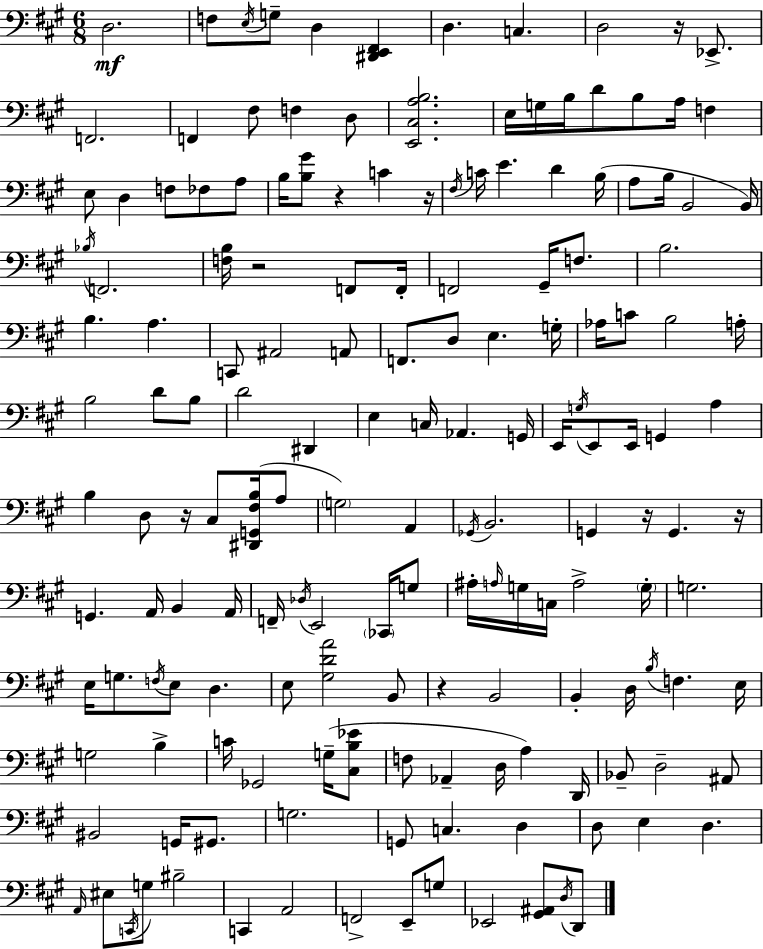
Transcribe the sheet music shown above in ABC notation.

X:1
T:
M:6/8
L:1/8
K:A clef=bass
!mf!D,6 | =F, {/E,/2} !tenuto!=G, D,2 [^D,,E,,^F,,]2 | D,3 =C,3 | D,4 z/2 !accent!_E,,3/2 |
=F,,6 | =F,,2 ^F, =F,2 D, | [E,,C,A,B,]6 | E,/2 =G,/2 B,/2 D B, A,/2 =F,2 |
E, D,2 =F, _F, A, | B,/2 [B,G] z2 =C2 z/2 | {/F,/2} =C/2 E3 D2 (B,/2 | A, B,/2 B,,4 B,,/2) |
{/_B,/2} =F,,6 | [=F,B,]/2 z4 =F,, .=F,,/2 | =F,,4 !tenuto!G,,/2 =F,3/2 | B,6 |
B,3 A,3 | =C,, ^A,,4 =A,, | =F,,3/2 D, E,3 .=G,/2 | _A,/2 =C B,4 .=A,/2 |
B,4 D B, | D4 ^D,,2 | E,2 =C,/2 _A,,3 =G,,/2 | E,,/2 {/=G,/2} E,, E,,/2 =G,,2 A,2 |
B,2 D, z/2 C, ([^D,,=G,,F,B,]/2 A, | =G,4) A,,2 | {/_G,,/2} B,,6 | =G,,2 z/2 =G,,3 z/2 |
=G,,3 A,,/2 B,,2 A,,/2 | !tenuto!=F,,/2 {/_D,/2} E,,4 _C,,/2 =G, | .^A,/2 {=A,/2} =G,/2 =C,/2 !accent!=A,4 .=G,/2 | =G,6 |
E,/2 =G,3/2 {/=F,/2} E, D,3 | E, [G,DA]4 B,, | z2 B,,4 | .B,,2 D,/2 {/B,/2} =F,3 E,/2 |
=G,4 !accent!B,2 | =C/2 _G,,4 (!tenuto!=G,/2 [^C,B,_E] | =F, !tenuto!_A,,2 D,/2 =A,2) D,,/2 | !tenuto!_B,, !tenuto!D,4 ^A,, |
^B,,4 =G,,/2 ^G,,3/2 | =G,6 | =G,, =C,3 D,2 | D, E,2 D,3 |
{A,,/2} ^E, {/=C,,/2} =G, !tenuto!^B,4 | =C,,2 A,,4 | !accent!=F,,4 !tenuto!E,, =G, | _E,,4 [G,,^A,,] {/D,/2} D,, |]